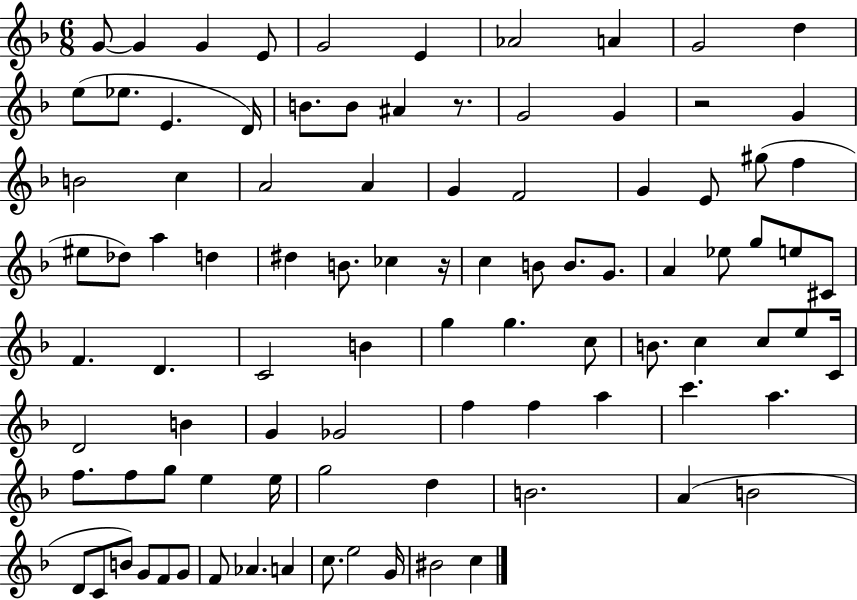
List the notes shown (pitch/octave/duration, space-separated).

G4/e G4/q G4/q E4/e G4/h E4/q Ab4/h A4/q G4/h D5/q E5/e Eb5/e. E4/q. D4/s B4/e. B4/e A#4/q R/e. G4/h G4/q R/h G4/q B4/h C5/q A4/h A4/q G4/q F4/h G4/q E4/e G#5/e F5/q E#5/e Db5/e A5/q D5/q D#5/q B4/e. Cb5/q R/s C5/q B4/e B4/e. G4/e. A4/q Eb5/e G5/e E5/e C#4/e F4/q. D4/q. C4/h B4/q G5/q G5/q. C5/e B4/e. C5/q C5/e E5/e C4/s D4/h B4/q G4/q Gb4/h F5/q F5/q A5/q C6/q. A5/q. F5/e. F5/e G5/e E5/q E5/s G5/h D5/q B4/h. A4/q B4/h D4/e C4/e B4/e G4/e F4/e G4/e F4/e Ab4/q. A4/q C5/e. E5/h G4/s B#4/h C5/q